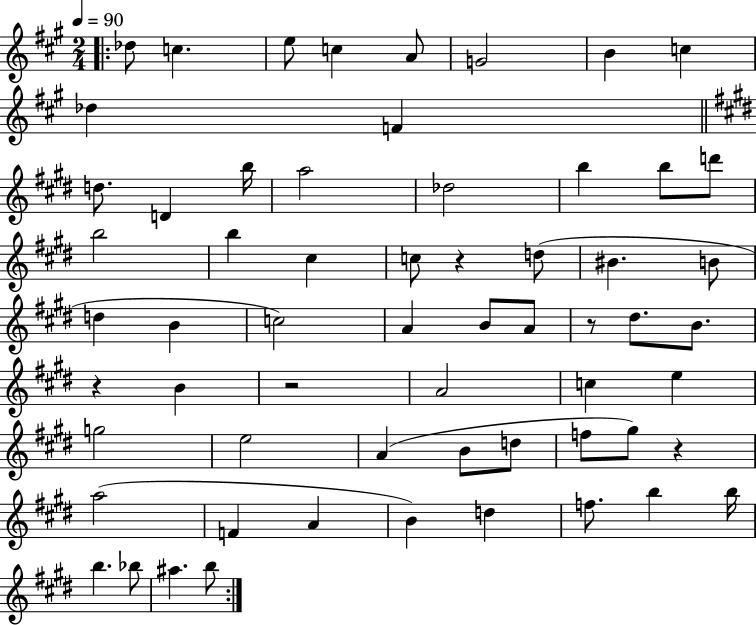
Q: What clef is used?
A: treble